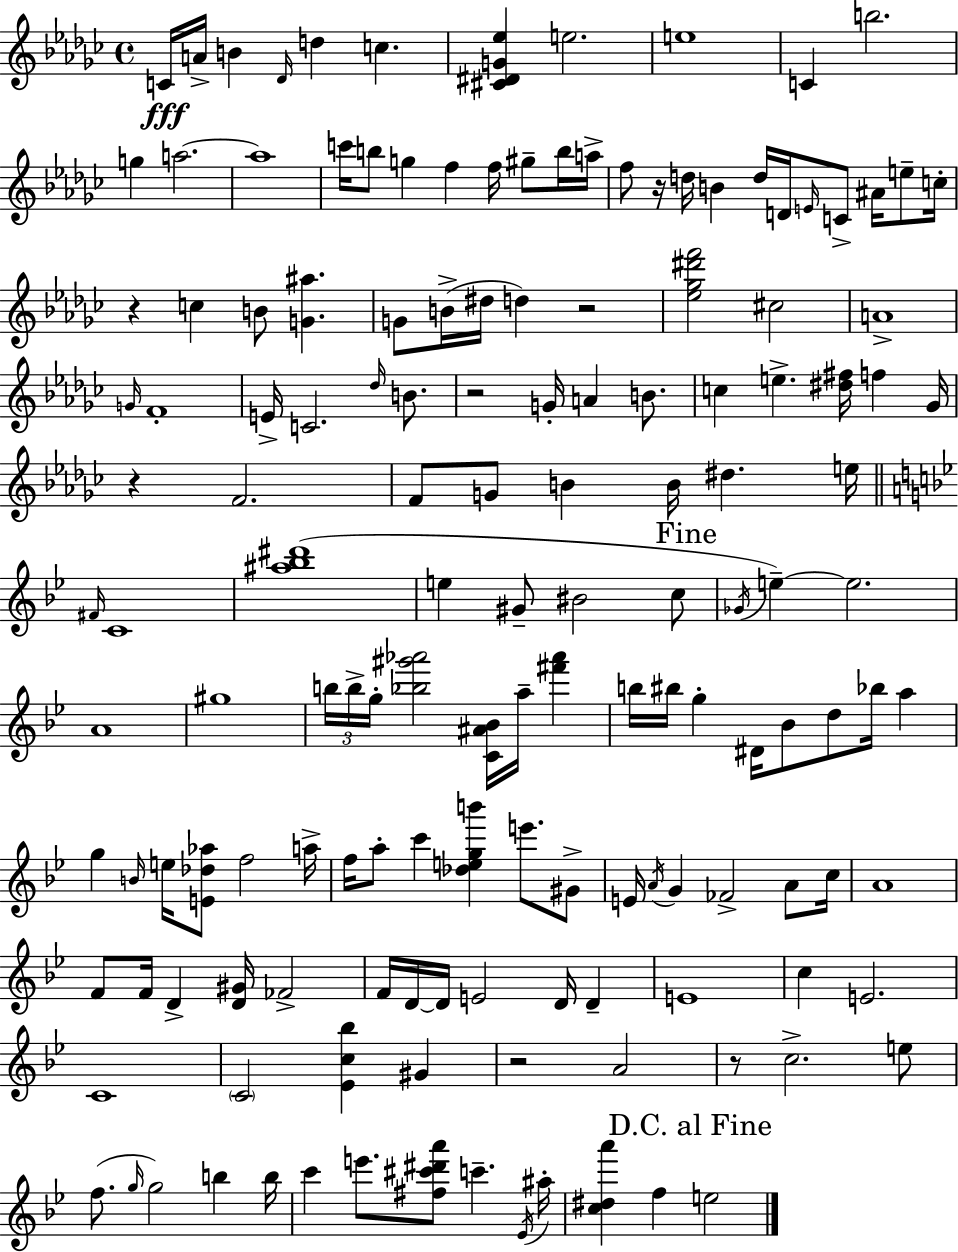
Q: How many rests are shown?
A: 7